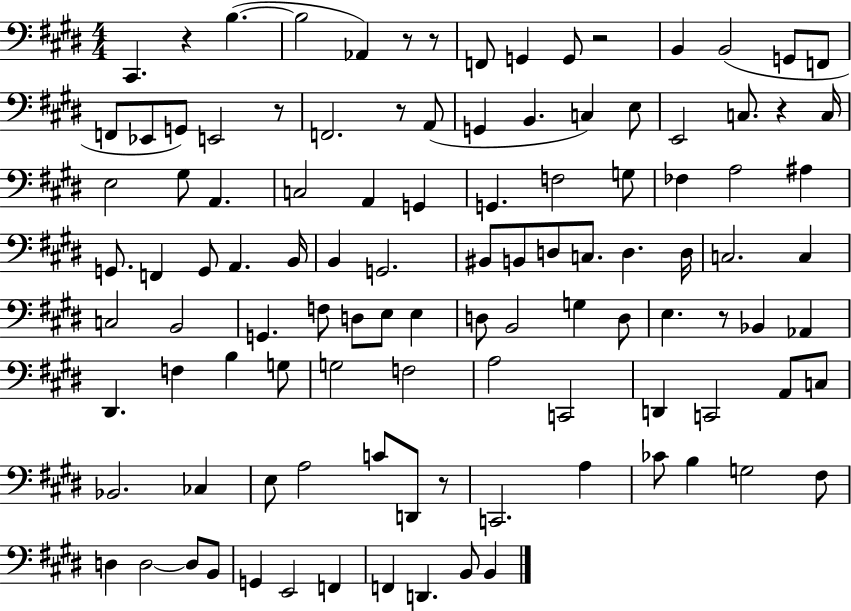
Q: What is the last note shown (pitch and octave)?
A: B2